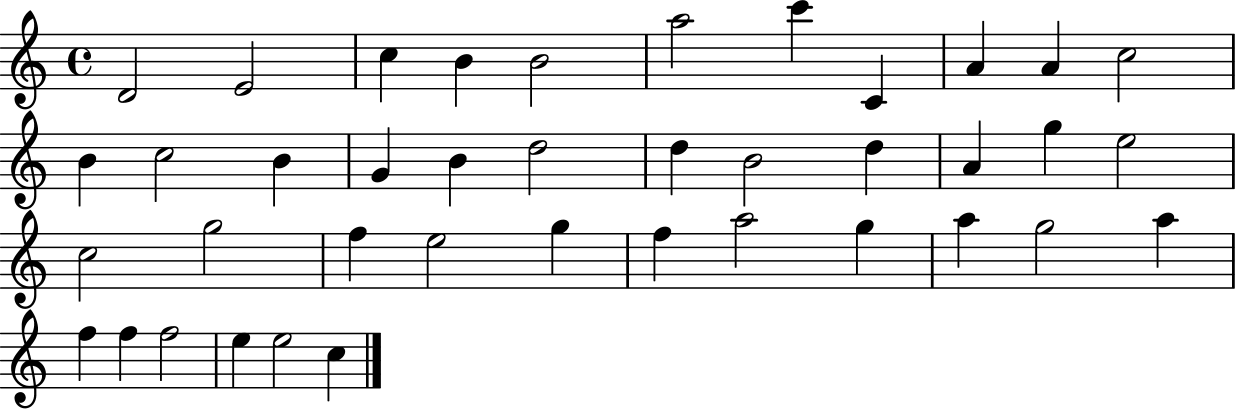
X:1
T:
M:C
L:1/8
K:C
D4 E4 | c2 B2 B4 | a4 c'2 C2 | A2 A2 c4 |
B2 c4 B2 | G2 B2 d4 | d2 B4 d2 | A2 g2 e4 |
c4 g4 | f2 e4 g2 | f2 a4 g2 | a2 g4 a2 |
f2 f2 f4 | e2 e4 c2 |]